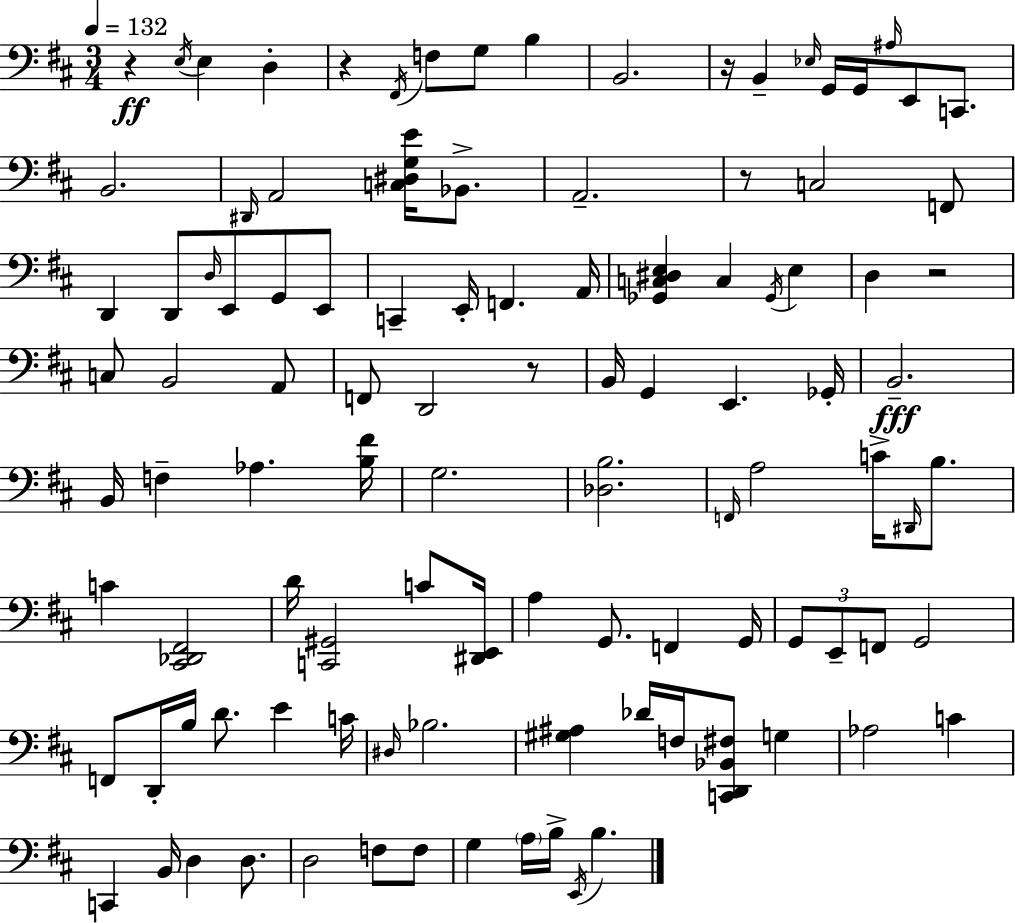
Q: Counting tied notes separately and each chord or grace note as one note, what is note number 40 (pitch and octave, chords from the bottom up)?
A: B2